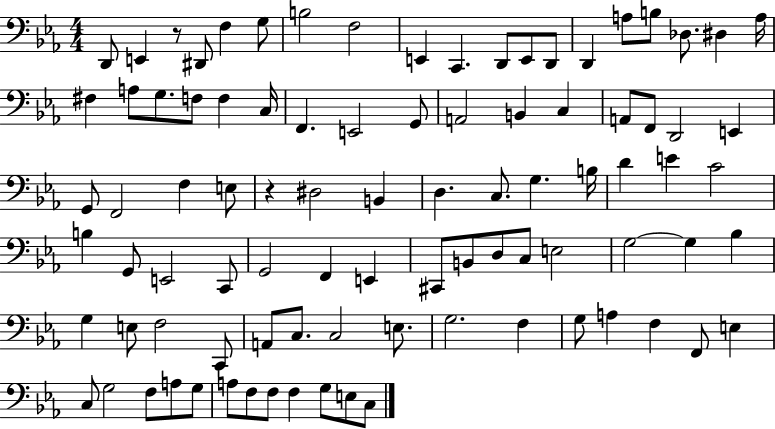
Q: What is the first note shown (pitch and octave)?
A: D2